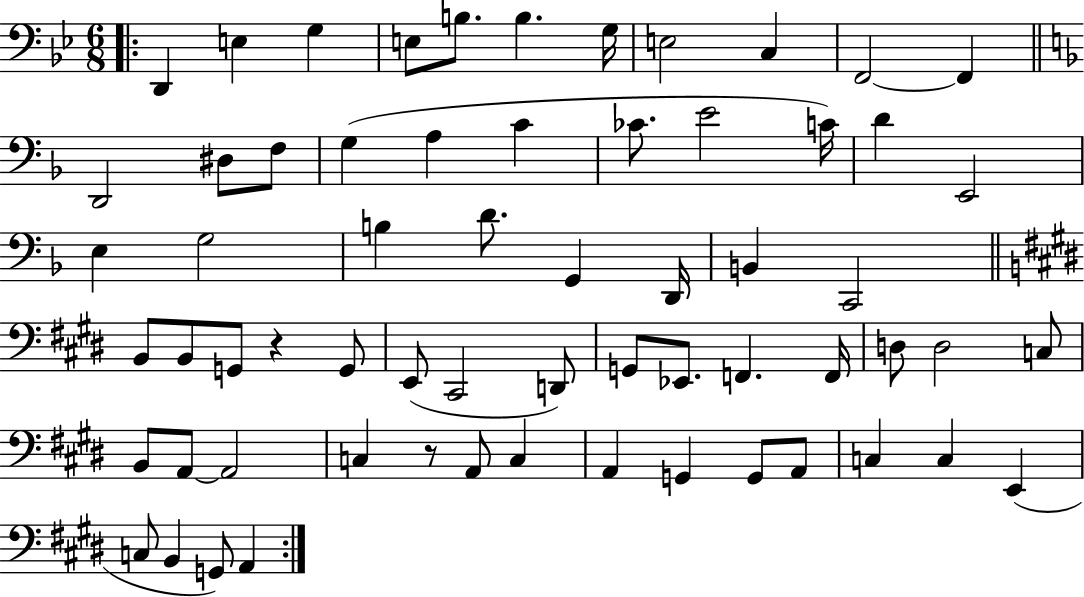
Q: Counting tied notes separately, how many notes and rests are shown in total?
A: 63